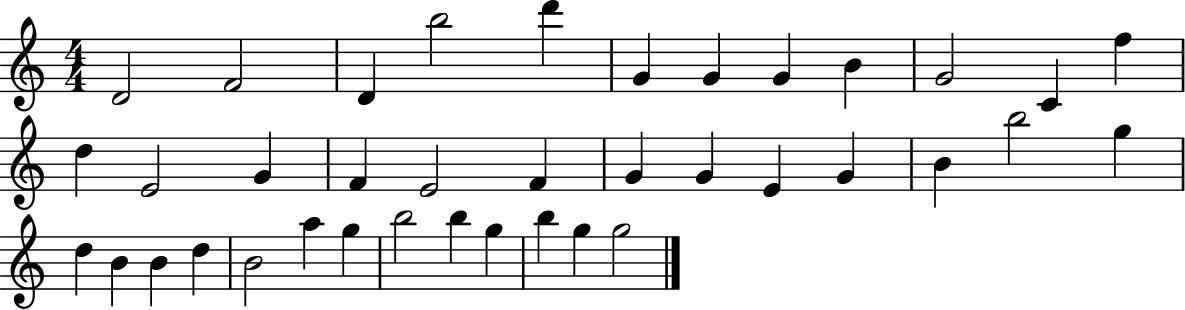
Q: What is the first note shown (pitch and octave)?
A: D4